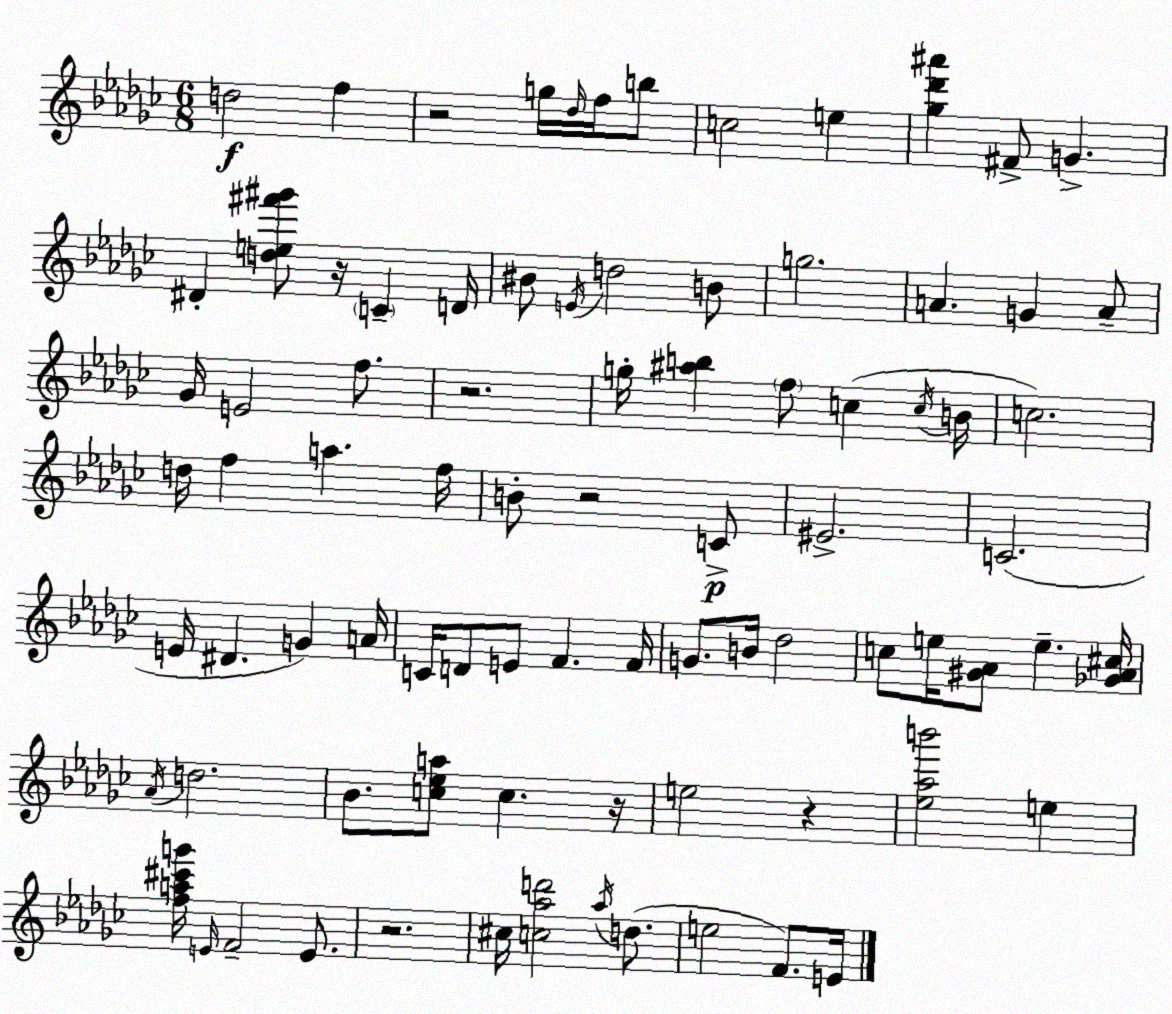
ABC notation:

X:1
T:
M:6/8
L:1/8
K:Ebm
!f!=d4 f2 | z4 =g/2 {d/2} f/2 =b | =c4 =e2 | [gd'^a']2 !accent!^F !accent!=G3 |
.^D2 [=d=e^f'^g'] z/2 !tenuto!=C2 =D/2 | ^B {/=E/2} =d4 =B | =g6 | =A3 =G2 !tenuto!=A |
G/2 =E4 f3/2 | z6 | .=g/2 [^a=b]2 f (=c2 {/=c/2} =B/2 | =c6) |
=d/2 f2 =a3 f/2 | .=B z4 !p!!accent!=C | !accent!^E6 | (=C6 |
=E/2 ^D3 =G2) =A/2 | =C/2 =D =E F3 F/2 | =G3/2 =B/2 d4 | =c =e/2 [^GA] !tenuto!=e3 [_GA^c]/2 |
{/A/2} =d6 | B3/2 [=ce=a] =c3 z/2 | =e4 z2 | [ea=b']4 =e2 |
[f=a^c'=g']/2 {=E/2} !tenuto!F4 =E3/2 | z6 | ^c/2 [=ca=d']4 {/a/2} (=d3/2 | =e4 F3/2) =E/2 |]